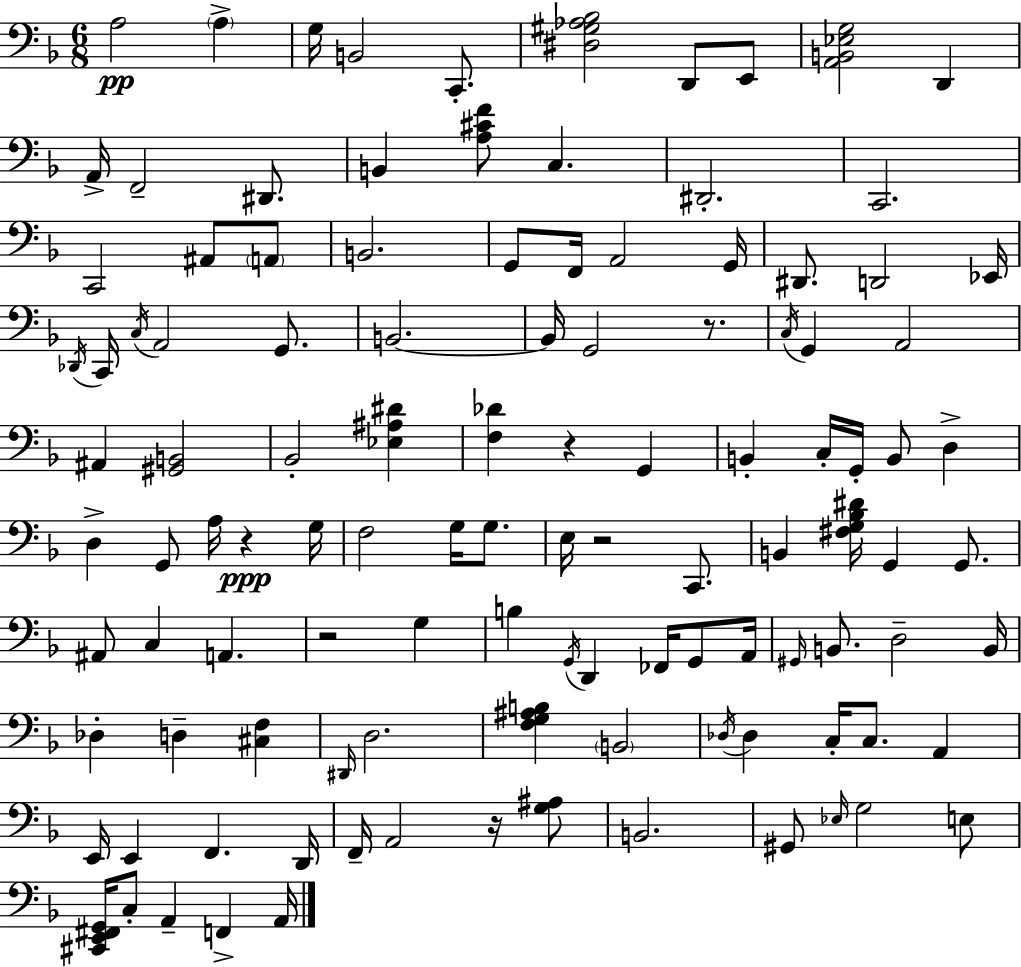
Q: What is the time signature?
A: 6/8